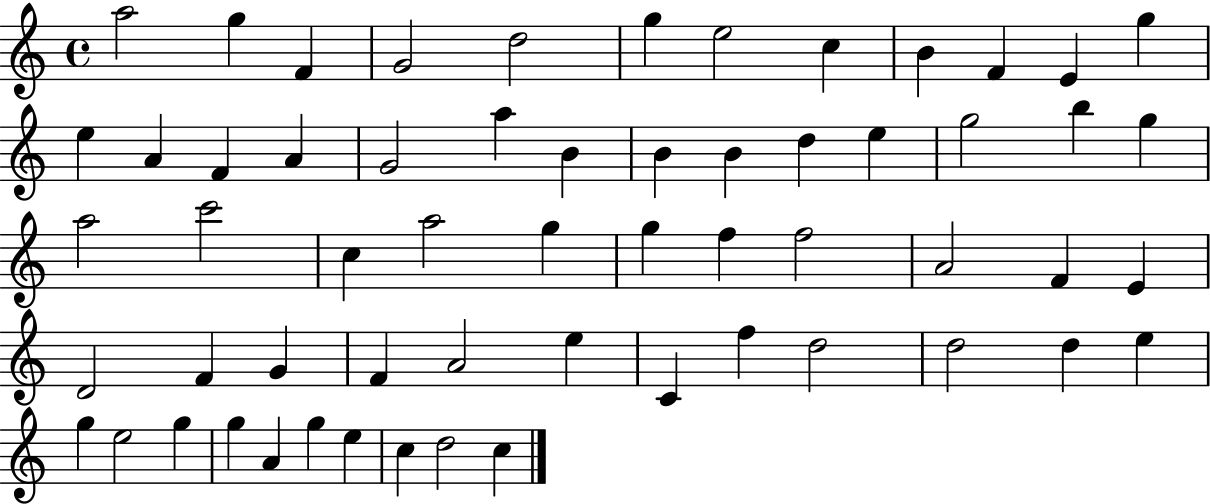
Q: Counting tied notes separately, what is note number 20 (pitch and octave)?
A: B4